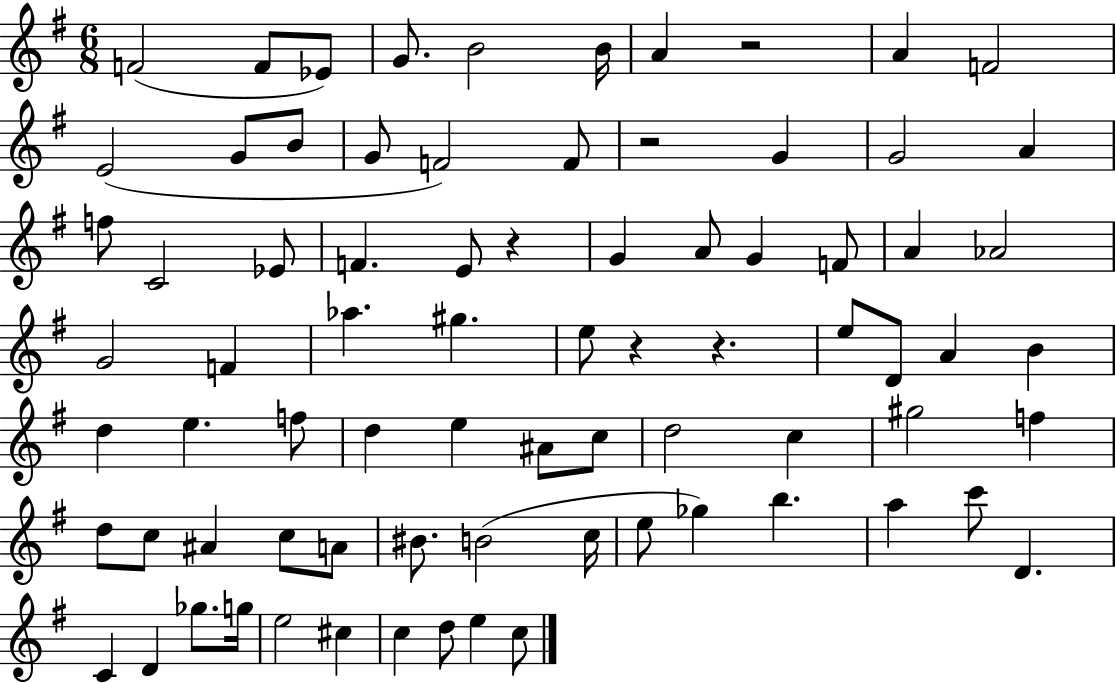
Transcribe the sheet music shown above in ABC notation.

X:1
T:
M:6/8
L:1/8
K:G
(=F4 =F _E) | G3/2 B4 B/2 | A2 z4 | A2 =F4 |
(E4 G B | G =F4) =F | z4 G2 | G4 A2 |
=f C4 _E | =F3 E z2 | G2 A G2 =F | A2 _A4 |
G4 =F2 | _a3 ^g3 | e z2 z3 | e D A2 B2 |
d2 e3 =f | d2 e2 ^A c | d4 c2 | ^g4 =f2 |
d c ^A2 c =A | ^B3/2 (=B4 c/2 | e _g2) b3 | a2 c' D3 |
C2 D2 _g3/2 =g/2 | e4 ^c2 | c2 d e2 c |]